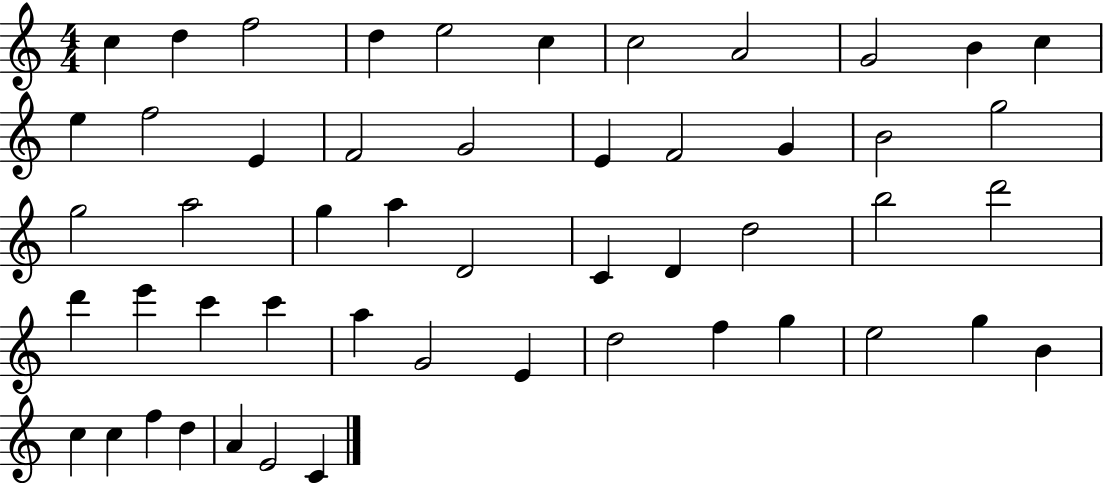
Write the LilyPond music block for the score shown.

{
  \clef treble
  \numericTimeSignature
  \time 4/4
  \key c \major
  c''4 d''4 f''2 | d''4 e''2 c''4 | c''2 a'2 | g'2 b'4 c''4 | \break e''4 f''2 e'4 | f'2 g'2 | e'4 f'2 g'4 | b'2 g''2 | \break g''2 a''2 | g''4 a''4 d'2 | c'4 d'4 d''2 | b''2 d'''2 | \break d'''4 e'''4 c'''4 c'''4 | a''4 g'2 e'4 | d''2 f''4 g''4 | e''2 g''4 b'4 | \break c''4 c''4 f''4 d''4 | a'4 e'2 c'4 | \bar "|."
}